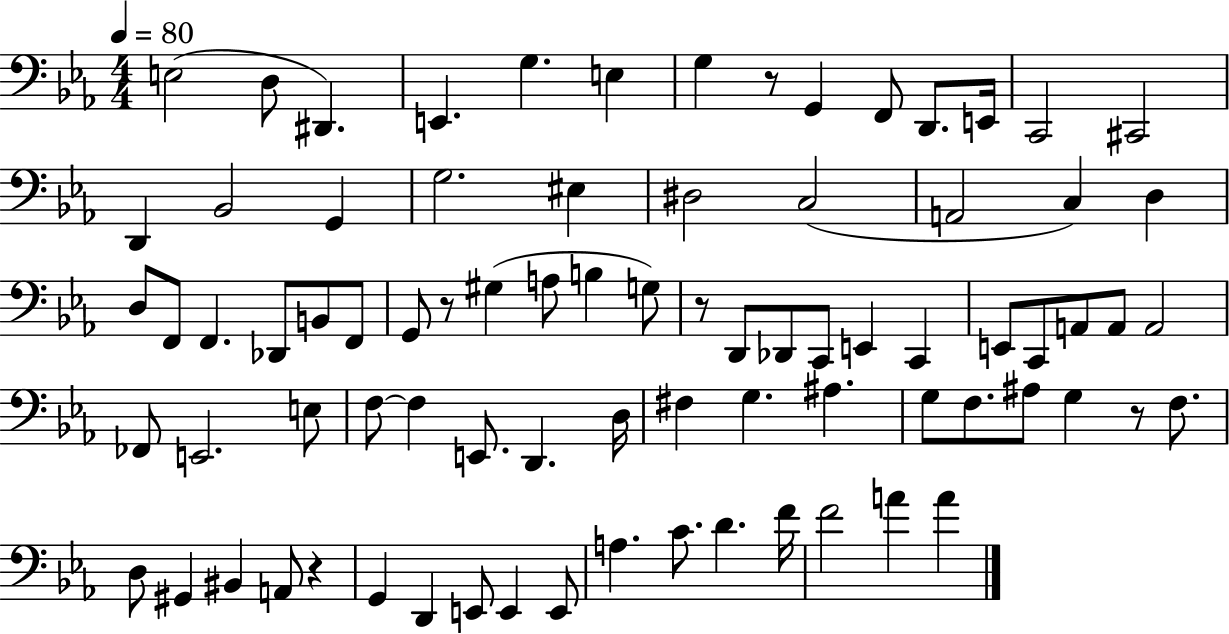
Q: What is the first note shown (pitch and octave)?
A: E3